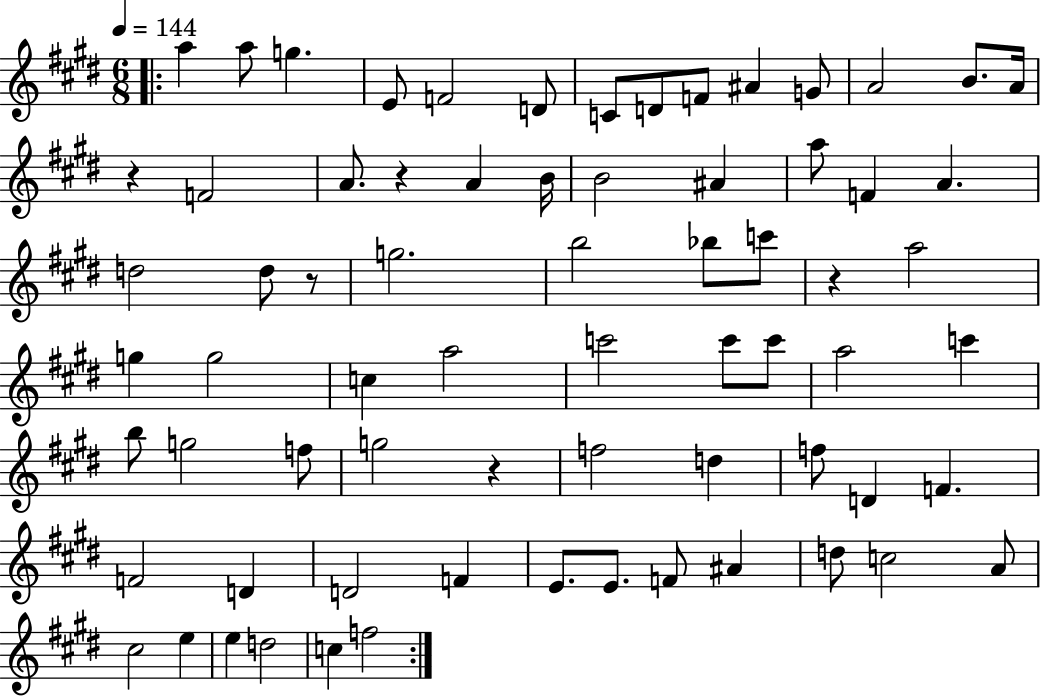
{
  \clef treble
  \numericTimeSignature
  \time 6/8
  \key e \major
  \tempo 4 = 144
  \repeat volta 2 { \bar ".|:" a''4 a''8 g''4. | e'8 f'2 d'8 | c'8 d'8 f'8 ais'4 g'8 | a'2 b'8. a'16 | \break r4 f'2 | a'8. r4 a'4 b'16 | b'2 ais'4 | a''8 f'4 a'4. | \break d''2 d''8 r8 | g''2. | b''2 bes''8 c'''8 | r4 a''2 | \break g''4 g''2 | c''4 a''2 | c'''2 c'''8 c'''8 | a''2 c'''4 | \break b''8 g''2 f''8 | g''2 r4 | f''2 d''4 | f''8 d'4 f'4. | \break f'2 d'4 | d'2 f'4 | e'8. e'8. f'8 ais'4 | d''8 c''2 a'8 | \break cis''2 e''4 | e''4 d''2 | c''4 f''2 | }
}